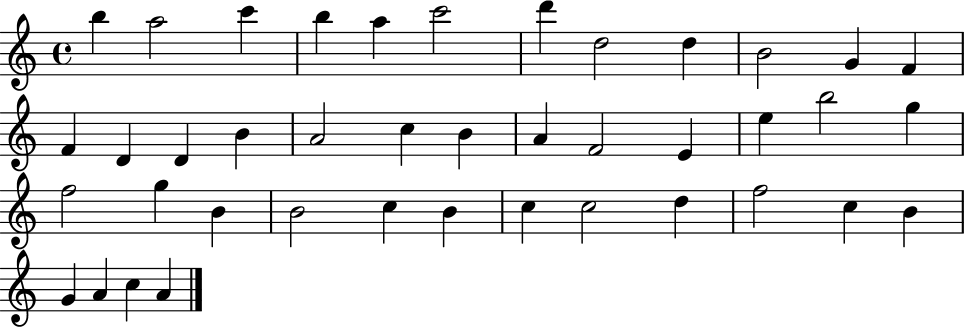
{
  \clef treble
  \time 4/4
  \defaultTimeSignature
  \key c \major
  b''4 a''2 c'''4 | b''4 a''4 c'''2 | d'''4 d''2 d''4 | b'2 g'4 f'4 | \break f'4 d'4 d'4 b'4 | a'2 c''4 b'4 | a'4 f'2 e'4 | e''4 b''2 g''4 | \break f''2 g''4 b'4 | b'2 c''4 b'4 | c''4 c''2 d''4 | f''2 c''4 b'4 | \break g'4 a'4 c''4 a'4 | \bar "|."
}